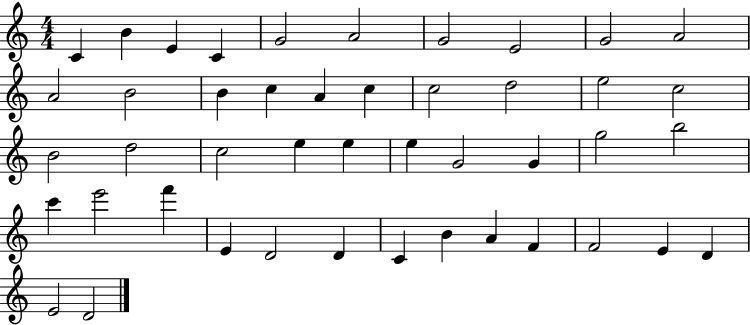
X:1
T:
M:4/4
L:1/8
K:C
C2 B2 E2 C2 | G4 A4 | G4 E4 | G4 A4 |
A4 B4 | B2 c2 A2 c2 | c4 d4 | e4 c4 |
B4 d4 | c4 e2 e2 | e2 G4 G2 | g4 b4 |
c'2 e'4 f'2 | E2 D4 D2 | C2 B2 A2 F2 | F4 E2 D2 |
E4 D4 |]